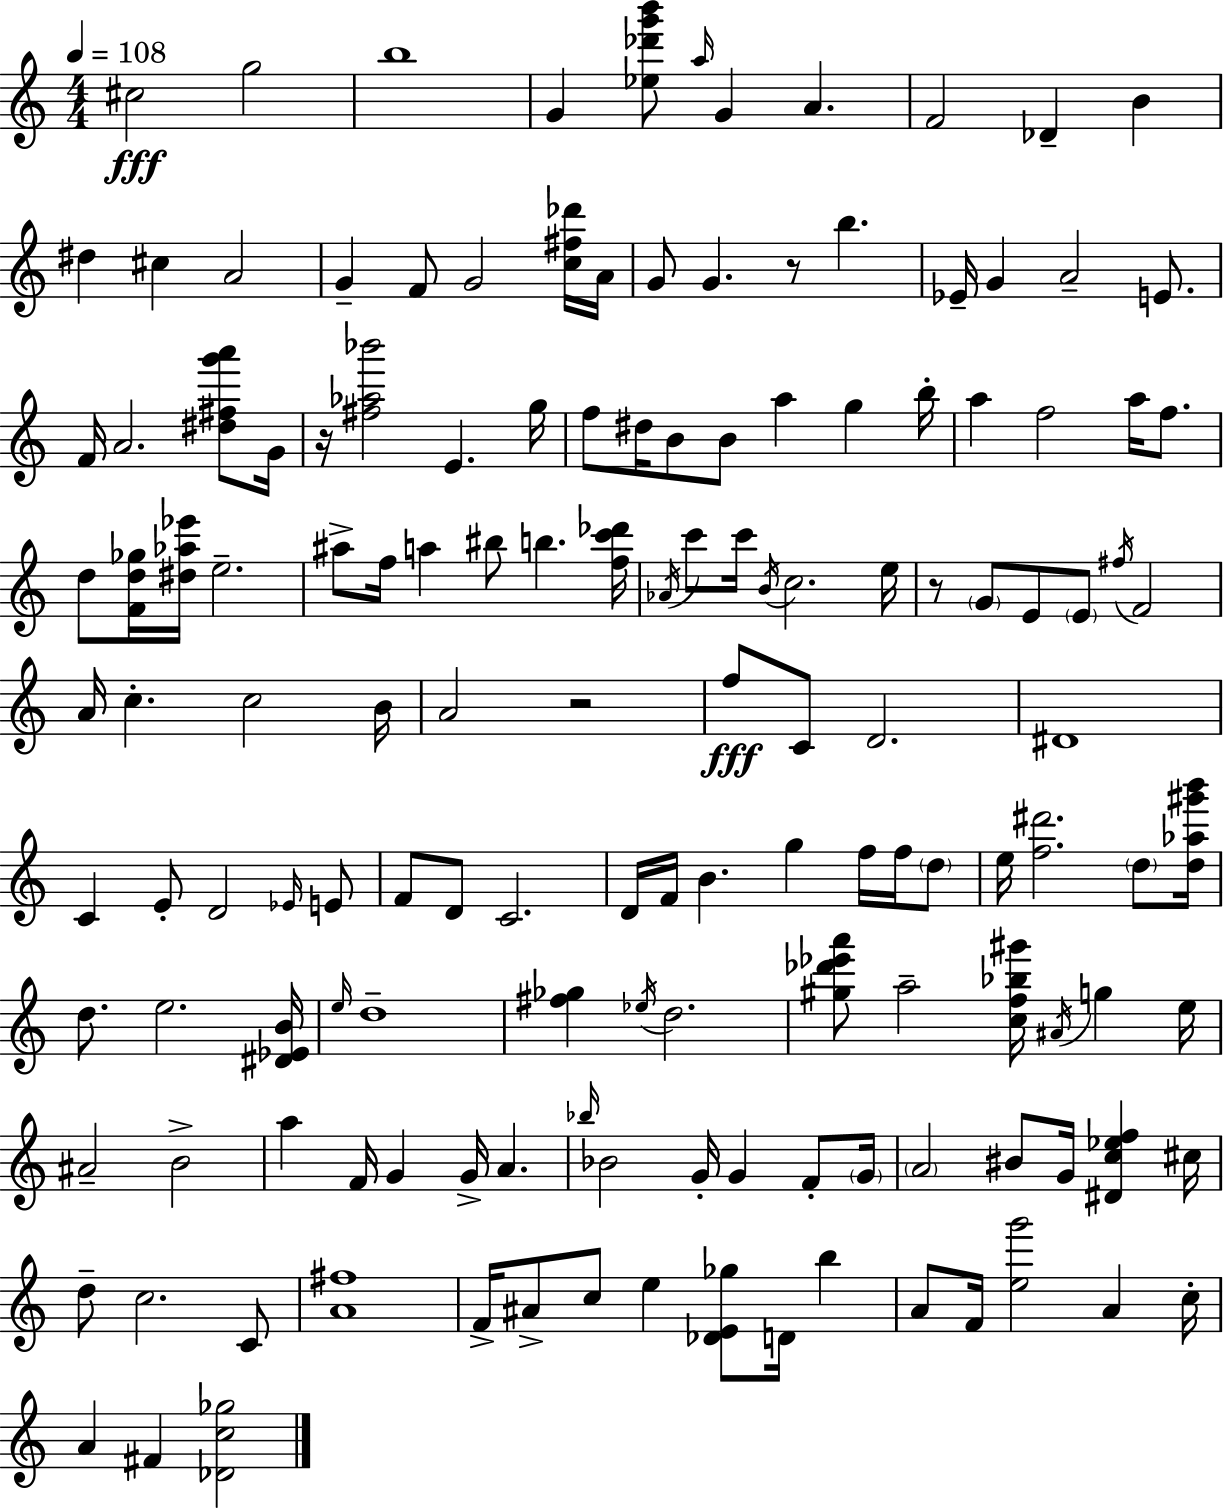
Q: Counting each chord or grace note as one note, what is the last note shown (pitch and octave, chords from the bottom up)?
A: [Db4,C5,Gb5]